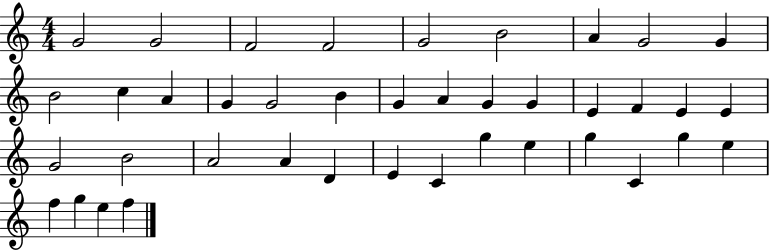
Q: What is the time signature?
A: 4/4